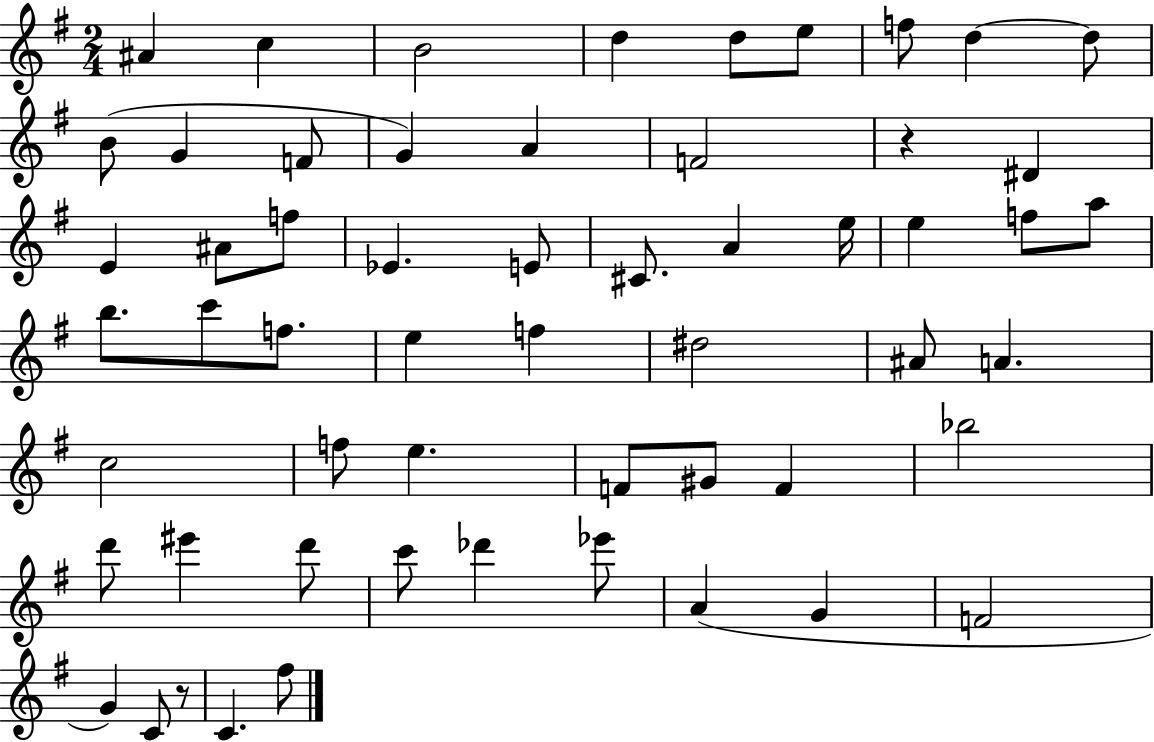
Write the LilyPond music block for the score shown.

{
  \clef treble
  \numericTimeSignature
  \time 2/4
  \key g \major
  ais'4 c''4 | b'2 | d''4 d''8 e''8 | f''8 d''4~ d''8 | \break b'8( g'4 f'8 | g'4) a'4 | f'2 | r4 dis'4 | \break e'4 ais'8 f''8 | ees'4. e'8 | cis'8. a'4 e''16 | e''4 f''8 a''8 | \break b''8. c'''8 f''8. | e''4 f''4 | dis''2 | ais'8 a'4. | \break c''2 | f''8 e''4. | f'8 gis'8 f'4 | bes''2 | \break d'''8 eis'''4 d'''8 | c'''8 des'''4 ees'''8 | a'4( g'4 | f'2 | \break g'4) c'8 r8 | c'4. fis''8 | \bar "|."
}